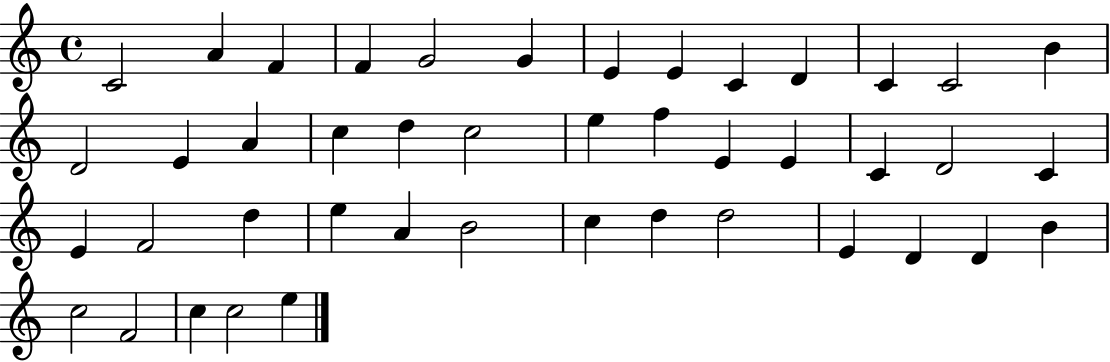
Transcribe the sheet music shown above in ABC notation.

X:1
T:
M:C
L:1/8
K:C
C4 A2 F2 | F2 G4 G2 | E2 E2 C2 D2 | C2 C4 B2 |
D4 E2 A2 | c2 d2 c4 | e2 f2 E2 E2 | C2 D4 C2 |
E2 F4 d2 | e2 A2 B4 | c2 d2 d4 | E2 D2 D2 B2 |
c4 F4 | c2 c4 e2 |]